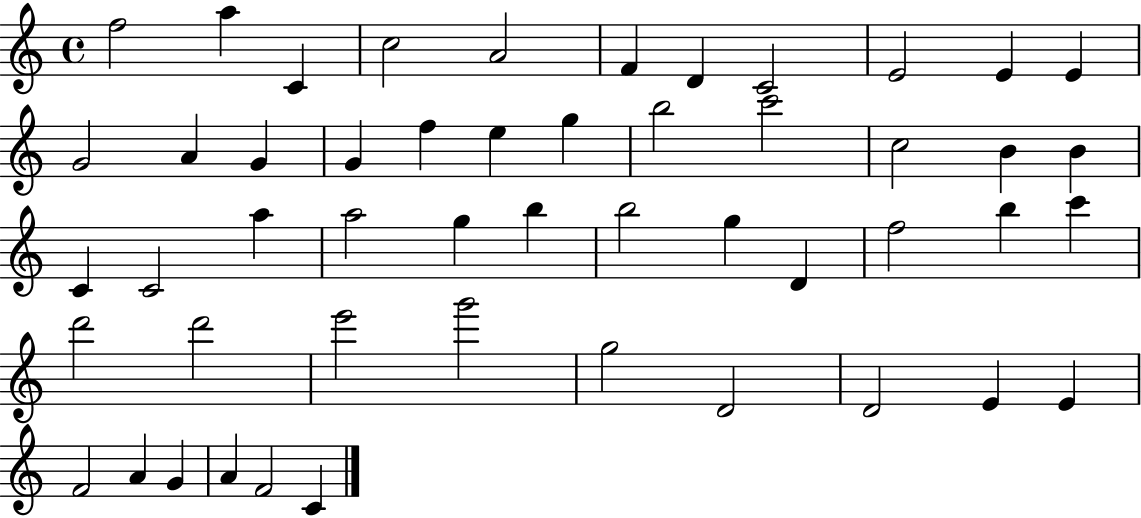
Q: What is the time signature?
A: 4/4